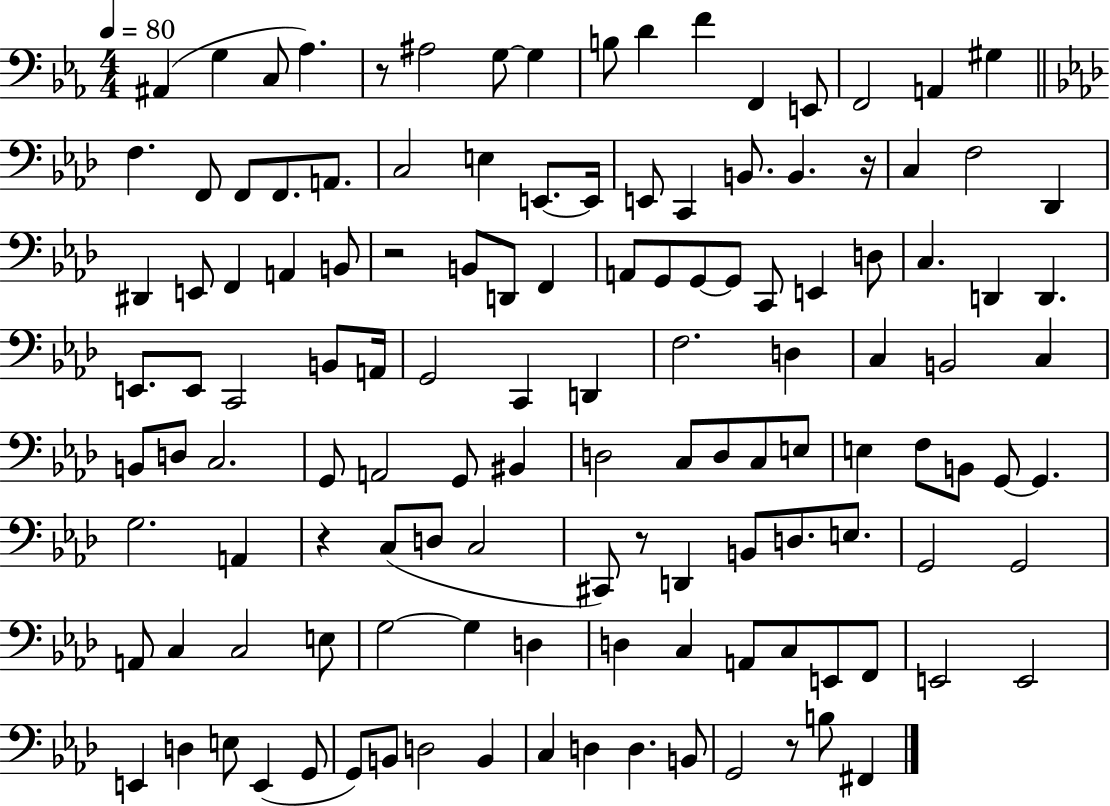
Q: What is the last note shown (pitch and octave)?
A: F#2